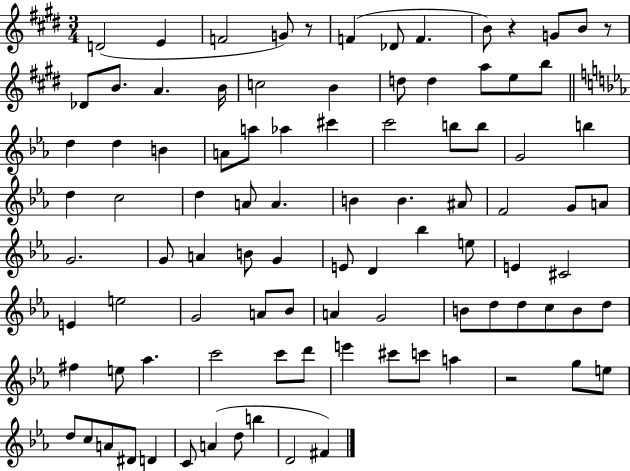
D4/h E4/q F4/h G4/e R/e F4/q Db4/e F4/q. B4/e R/q G4/e B4/e R/e Db4/e B4/e. A4/q. B4/s C5/h B4/q D5/e D5/q A5/e E5/e B5/e D5/q D5/q B4/q A4/e A5/e Ab5/q C#6/q C6/h B5/e B5/e G4/h B5/q D5/q C5/h D5/q A4/e A4/q. B4/q B4/q. A#4/e F4/h G4/e A4/e G4/h. G4/e A4/q B4/e G4/q E4/e D4/q Bb5/q E5/e E4/q C#4/h E4/q E5/h G4/h A4/e Bb4/e A4/q G4/h B4/e D5/e D5/e C5/e B4/e D5/e F#5/q E5/e Ab5/q. C6/h C6/e D6/e E6/q C#6/e C6/e A5/q R/h G5/e E5/e D5/e C5/e A4/e D#4/e D4/q C4/e A4/q D5/e B5/q D4/h F#4/q